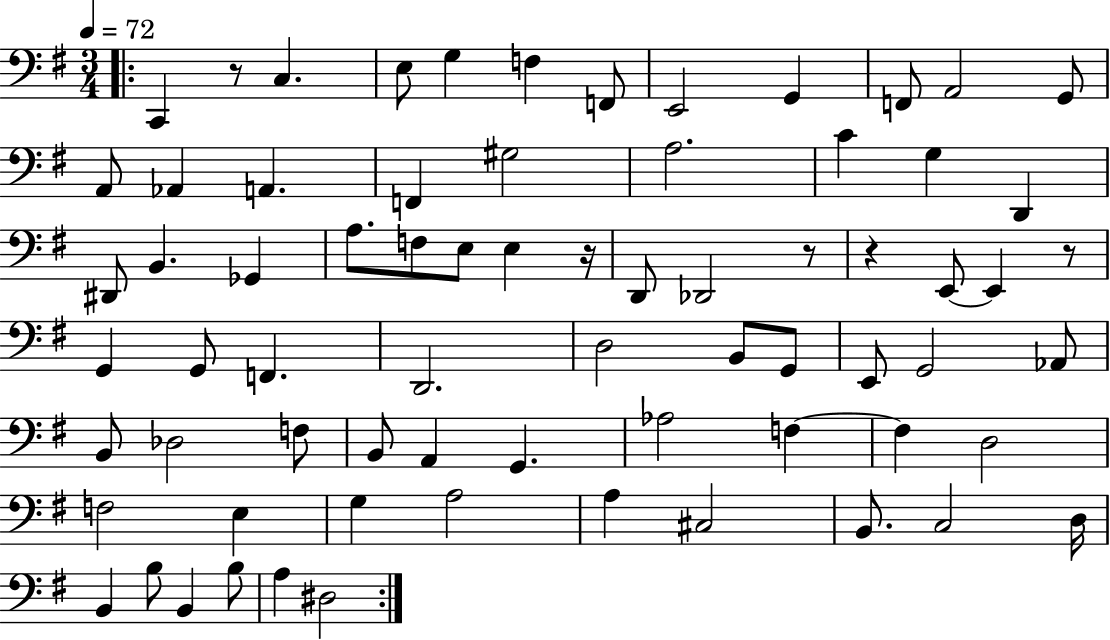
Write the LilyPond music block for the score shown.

{
  \clef bass
  \numericTimeSignature
  \time 3/4
  \key g \major
  \tempo 4 = 72
  \repeat volta 2 { \bar ".|:" c,4 r8 c4. | e8 g4 f4 f,8 | e,2 g,4 | f,8 a,2 g,8 | \break a,8 aes,4 a,4. | f,4 gis2 | a2. | c'4 g4 d,4 | \break dis,8 b,4. ges,4 | a8. f8 e8 e4 r16 | d,8 des,2 r8 | r4 e,8~ e,4 r8 | \break g,4 g,8 f,4. | d,2. | d2 b,8 g,8 | e,8 g,2 aes,8 | \break b,8 des2 f8 | b,8 a,4 g,4. | aes2 f4~ | f4 d2 | \break f2 e4 | g4 a2 | a4 cis2 | b,8. c2 d16 | \break b,4 b8 b,4 b8 | a4 dis2 | }
}